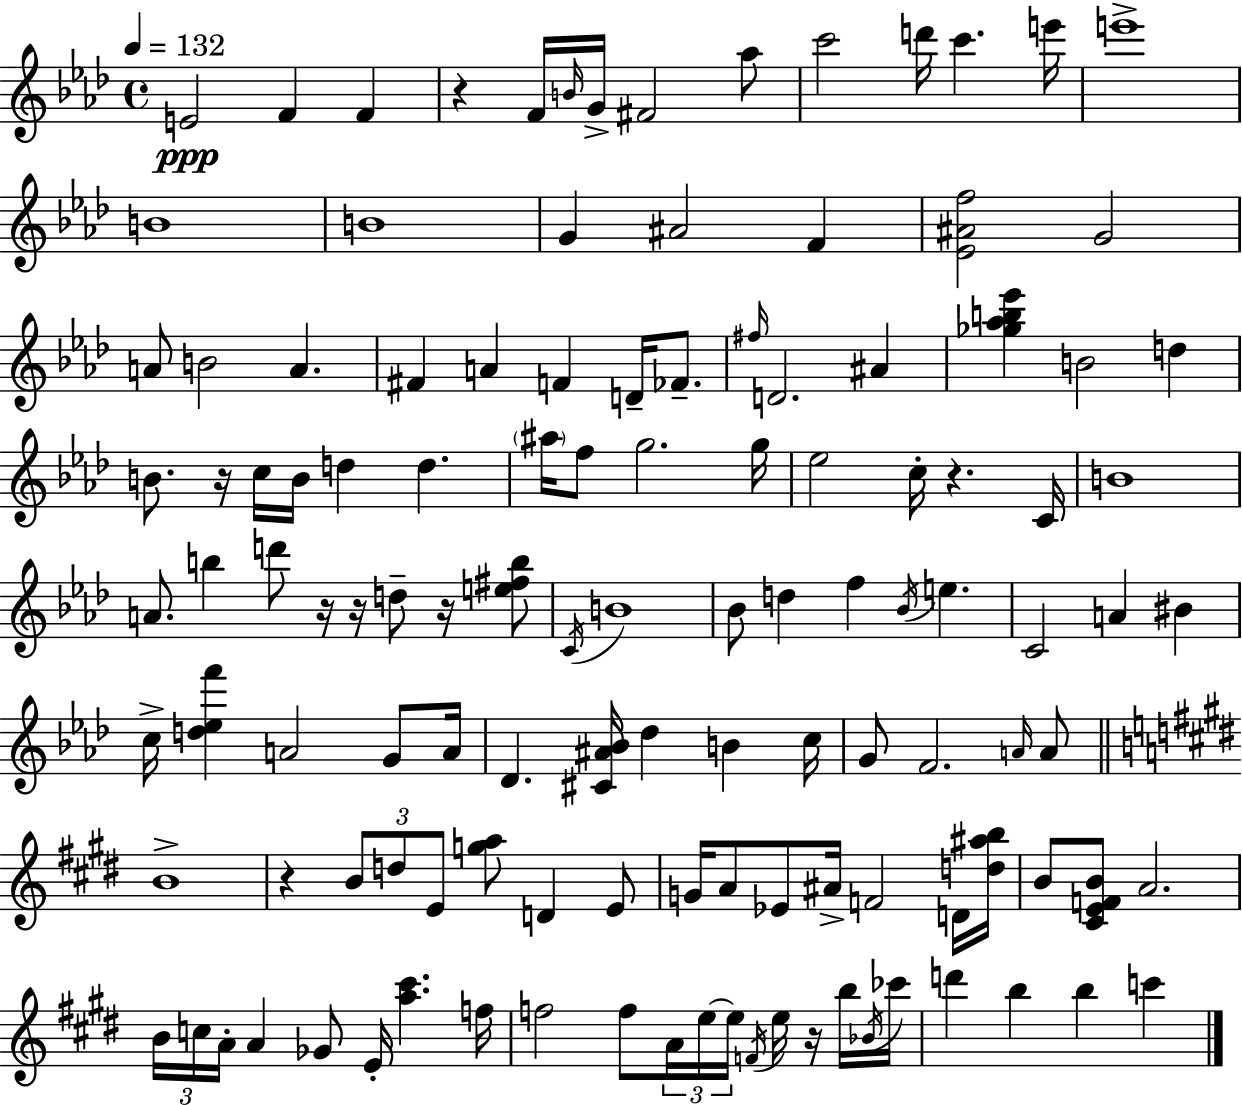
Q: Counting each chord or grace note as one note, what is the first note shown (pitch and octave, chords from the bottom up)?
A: E4